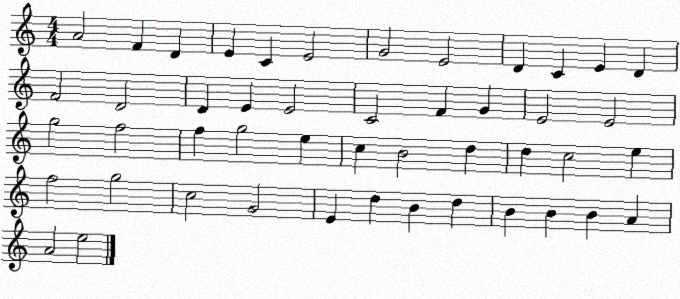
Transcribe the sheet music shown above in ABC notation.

X:1
T:
M:4/4
L:1/8
K:C
A4 F2 D2 | E2 C2 E4 | G4 E4 | D2 C2 E2 D2 |
F4 D4 | D2 E2 E4 | C4 F2 G2 | E4 E4 |
g4 f4 | f2 g4 e2 | c2 B4 d2 | d2 c4 e2 |
f4 g4 | c4 G4 | E2 d2 B2 d2 | B2 B2 B2 A2 |
A4 e4 |]